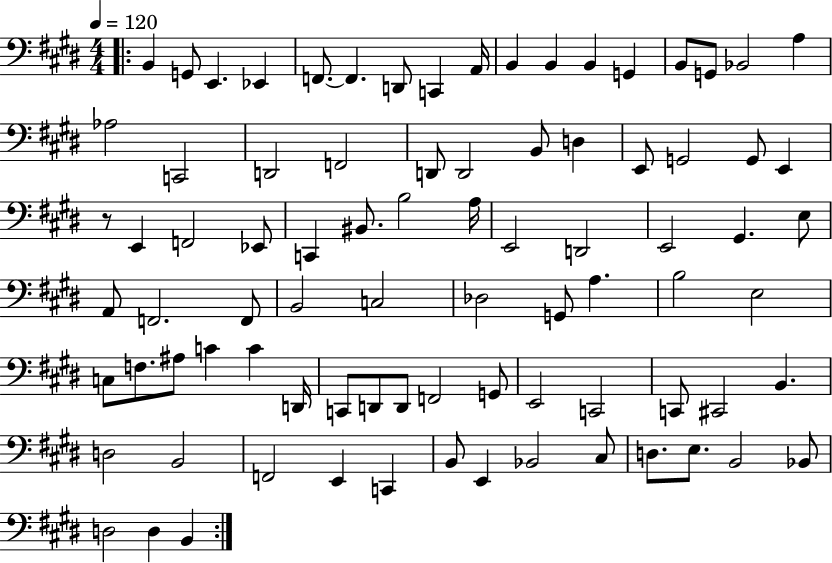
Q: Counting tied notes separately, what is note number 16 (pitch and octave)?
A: Bb2